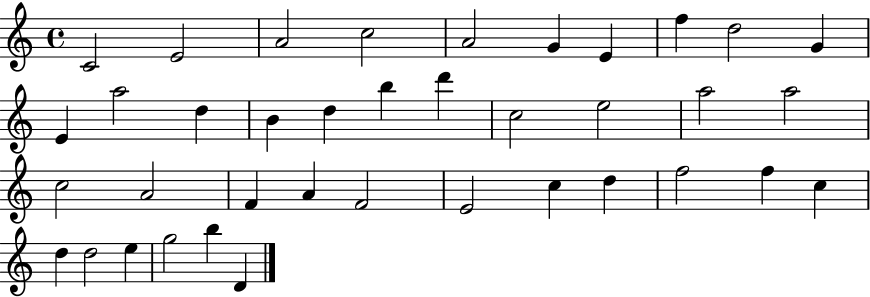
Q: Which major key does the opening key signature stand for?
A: C major